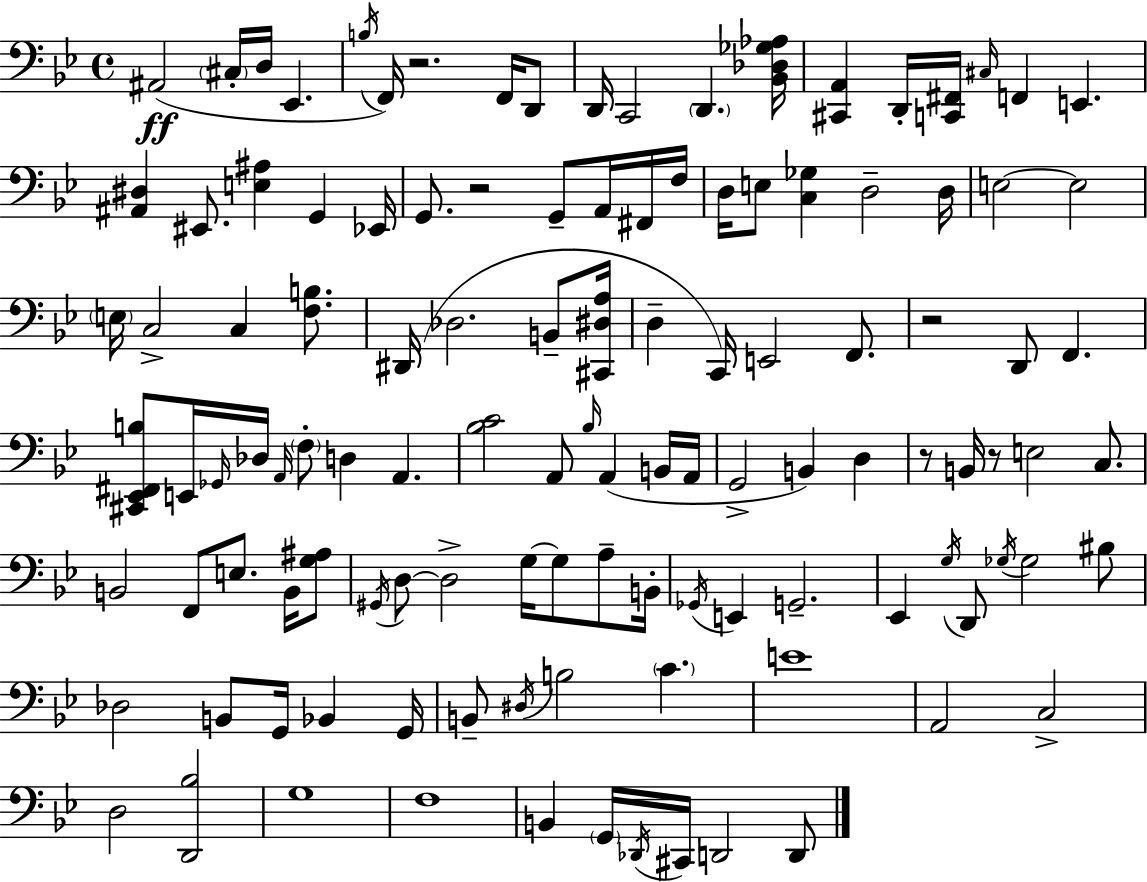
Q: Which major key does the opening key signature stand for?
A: Bb major